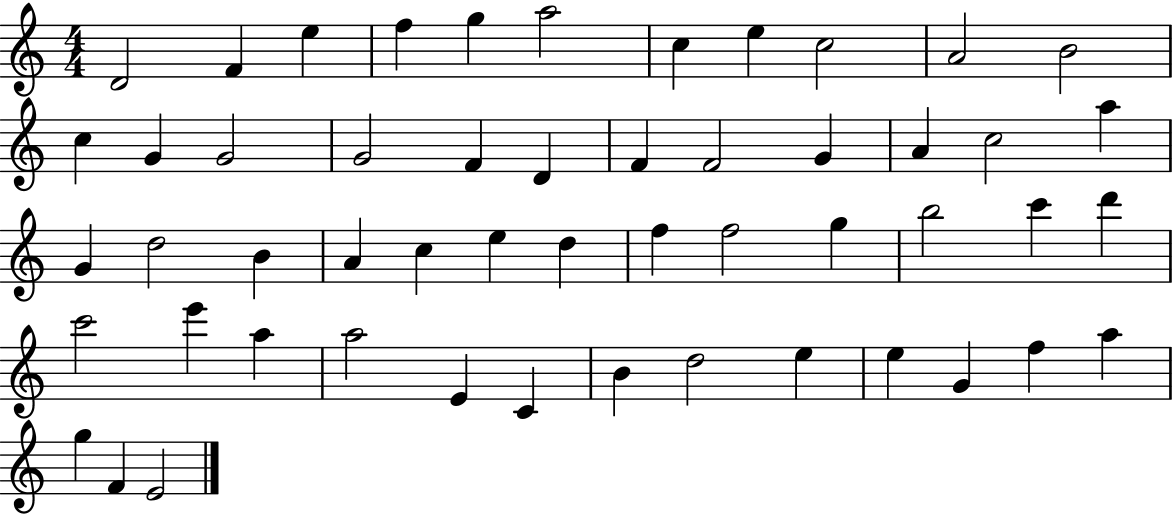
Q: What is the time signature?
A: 4/4